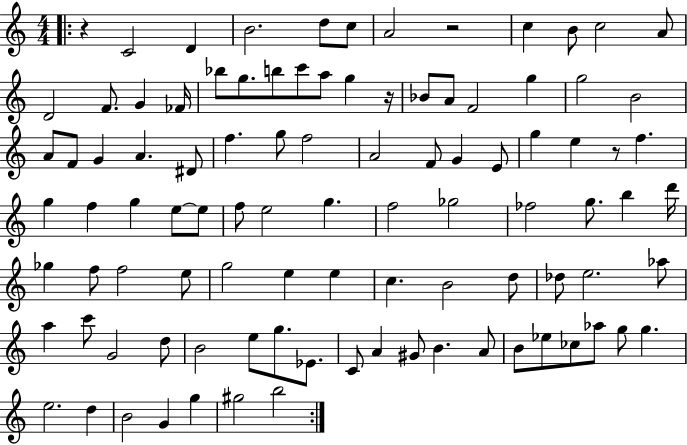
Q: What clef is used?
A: treble